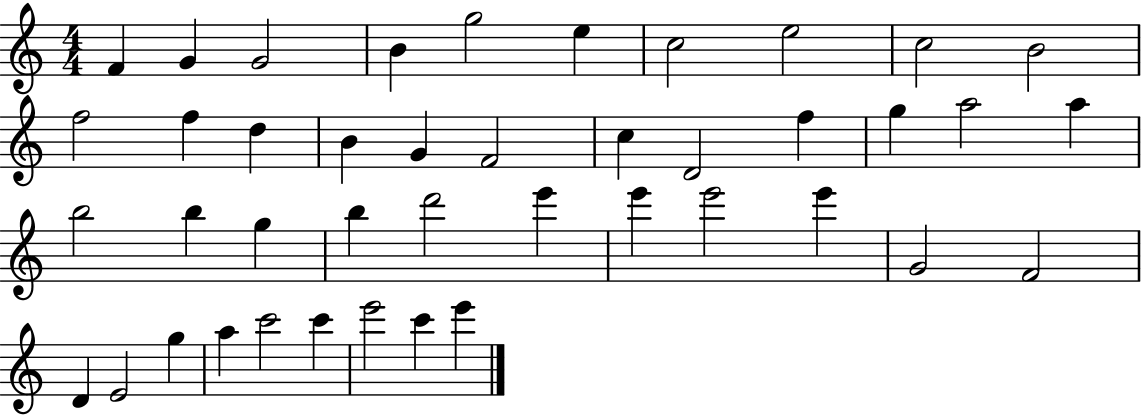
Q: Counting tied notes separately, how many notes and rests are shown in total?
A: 42